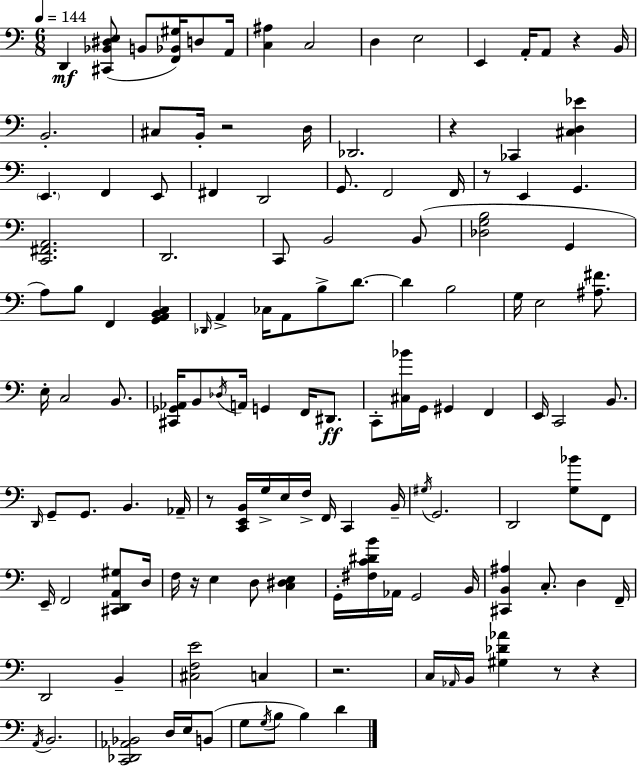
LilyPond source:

{
  \clef bass
  \numericTimeSignature
  \time 6/8
  \key c \major
  \tempo 4 = 144
  d,4\mf <cis, bes, dis e>8( b,8 <f, bes, gis>16) d8 a,16 | <c ais>4 c2 | d4 e2 | e,4 a,16-. a,8 r4 b,16 | \break b,2.-. | cis8 b,16-. r2 d16 | des,2. | r4 ces,4 <cis d ees'>4 | \break \parenthesize e,4. f,4 e,8 | fis,4 d,2 | g,8. f,2 f,16 | r8 e,4 g,4. | \break <c, fis, a,>2. | d,2. | c,8 b,2 b,8( | <des g b>2 g,4 | \break a8) b8 f,4 <g, a, b, c>4 | \grace { des,16 } a,4-> ces16 a,8 b8-> d'8.~ | d'4 b2 | g16 e2 <ais fis'>8. | \break e16-. c2 b,8. | <cis, ges, aes,>16 b,8 \acciaccatura { des16 } a,16 g,4 f,16 dis,8.\ff | c,8-. <cis bes'>16 g,16 gis,4 f,4 | e,16 c,2 b,8. | \break \grace { d,16 } g,8-- g,8. b,4. aes,16-- | r8 <c, e, b,>16 g16-> e16 f16-> f,16 c,4 b,16-- | \acciaccatura { gis16 } g,2. | d,2 <g bes'>8 f,8 | \break e,16-- f,2 <cis, d, a, gis>8 d16 | f16 r16 e4 d8 <c dis e>4 | g,16-. <fis c' dis' b'>16 aes,16 g,2 b,16 | <cis, b, ais>4 c8.-. d4 f,16-- | \break d,2 b,4-- | <cis f e'>2 c4 | r2. | c16 \grace { aes,16 } b,16 <gis des' aes'>4 r8 r4 | \break \acciaccatura { a,16 } b,2. | <c, des, aes, bes,>2 d16 e16 b,8( | g8 \acciaccatura { g16 } b8 b4) d'4 | \bar "|."
}